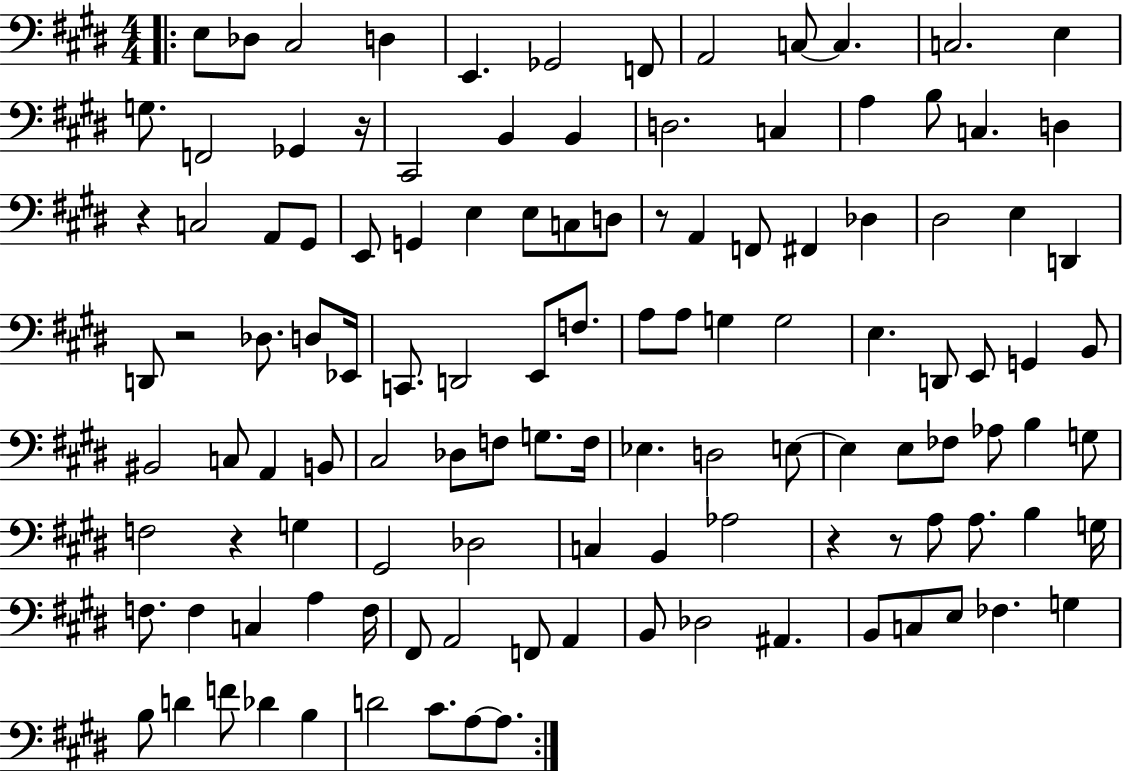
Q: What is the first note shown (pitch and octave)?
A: E3